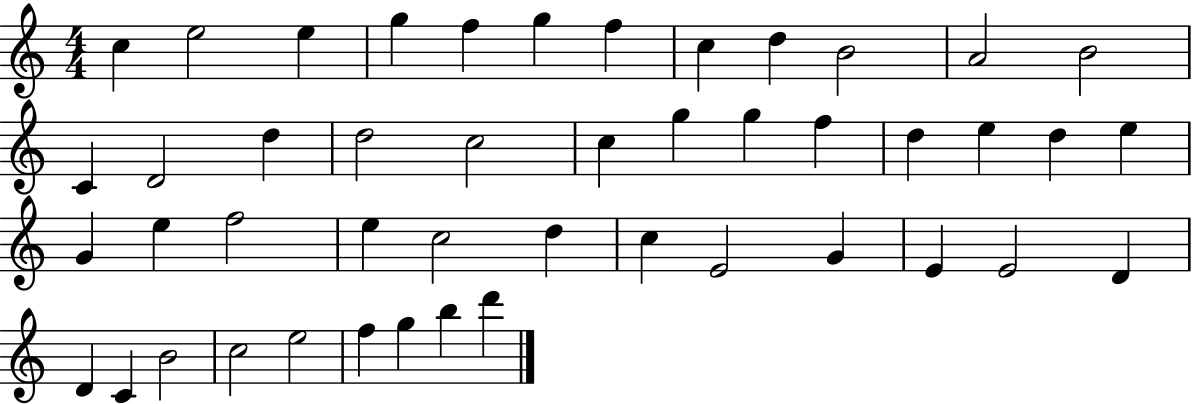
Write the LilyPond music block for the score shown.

{
  \clef treble
  \numericTimeSignature
  \time 4/4
  \key c \major
  c''4 e''2 e''4 | g''4 f''4 g''4 f''4 | c''4 d''4 b'2 | a'2 b'2 | \break c'4 d'2 d''4 | d''2 c''2 | c''4 g''4 g''4 f''4 | d''4 e''4 d''4 e''4 | \break g'4 e''4 f''2 | e''4 c''2 d''4 | c''4 e'2 g'4 | e'4 e'2 d'4 | \break d'4 c'4 b'2 | c''2 e''2 | f''4 g''4 b''4 d'''4 | \bar "|."
}